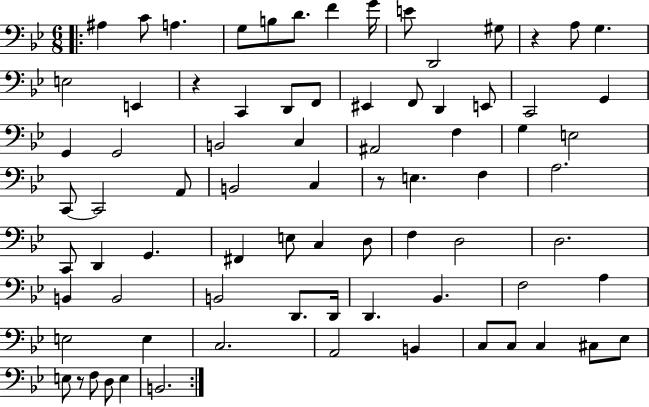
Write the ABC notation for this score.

X:1
T:
M:6/8
L:1/8
K:Bb clef=bass
|: ^A,2 C =A,3 | G, =B, D3/2 F2 G/2 | =E D,,4 ^G, | z2 A, G,3 |
=E,4 =E,,2 | z2 C,,2 D,, F,, | ^E,,2 F,, D,,2 =E,, | C,,4 G,,2 |
G,,2 G,,4 | =B,,4 C,2 | ^A,,4 F,2 | G,2 =E,4 |
C,,- C,,4 A,, | =B,,4 C,2 | z =E,3 F,2 | A,6 |
C,, D,,2 G,,3 | ^F,,2 =E, C,2 D, | F,2 D,4 | D,6 |
=B,,2 =B,,4 | =B,,4 D,,3/2 D,,/2 | D,,3 B,,3 | F,4 A,2 |
=E,4 =E,2 | C,6 | A,,4 =B,,2 | C, C, C,2 ^C, E, |
=E, z F, D, =E,2 | =B,,6 :|